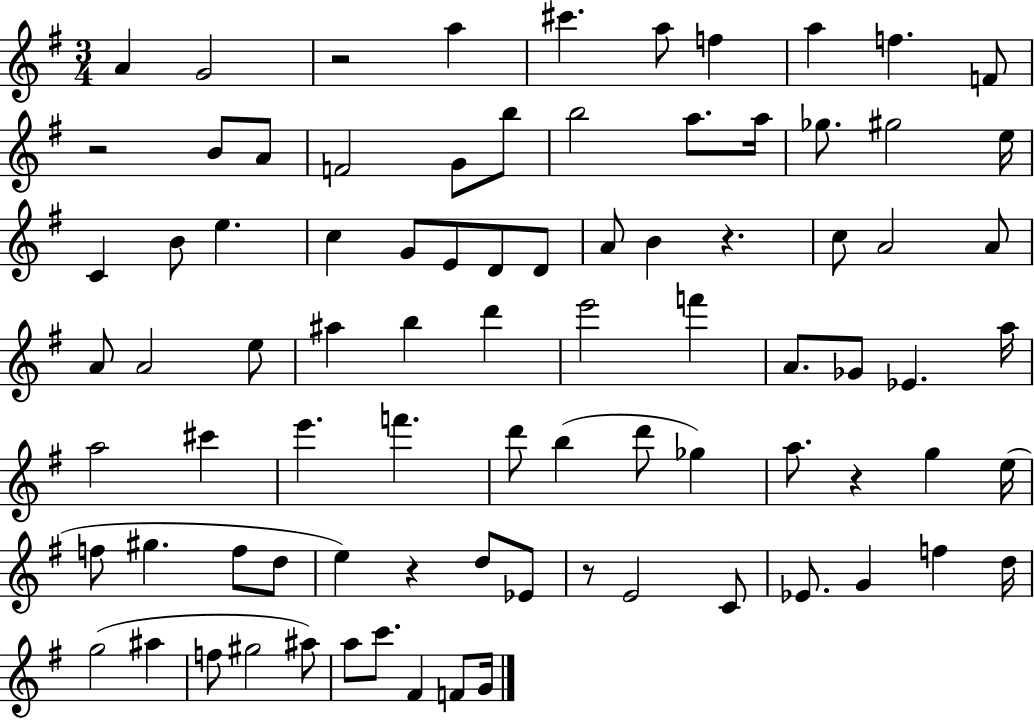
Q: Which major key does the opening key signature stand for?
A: G major